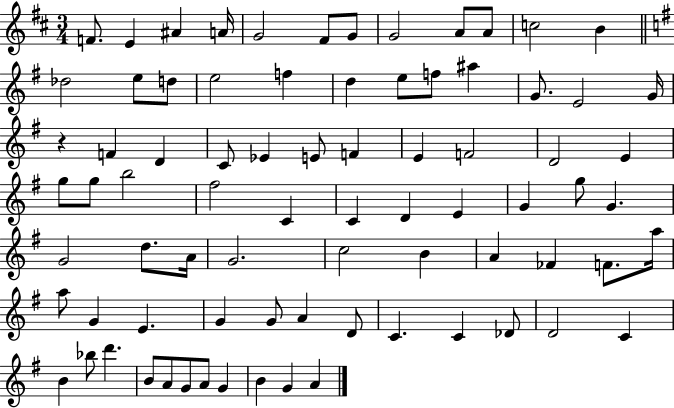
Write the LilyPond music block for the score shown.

{
  \clef treble
  \numericTimeSignature
  \time 3/4
  \key d \major
  f'8. e'4 ais'4 a'16 | g'2 fis'8 g'8 | g'2 a'8 a'8 | c''2 b'4 | \break \bar "||" \break \key g \major des''2 e''8 d''8 | e''2 f''4 | d''4 e''8 f''8 ais''4 | g'8. e'2 g'16 | \break r4 f'4 d'4 | c'8 ees'4 e'8 f'4 | e'4 f'2 | d'2 e'4 | \break g''8 g''8 b''2 | fis''2 c'4 | c'4 d'4 e'4 | g'4 g''8 g'4. | \break g'2 d''8. a'16 | g'2. | c''2 b'4 | a'4 fes'4 f'8. a''16 | \break a''8 g'4 e'4. | g'4 g'8 a'4 d'8 | c'4. c'4 des'8 | d'2 c'4 | \break b'4 bes''8 d'''4. | b'8 a'8 g'8 a'8 g'4 | b'4 g'4 a'4 | \bar "|."
}